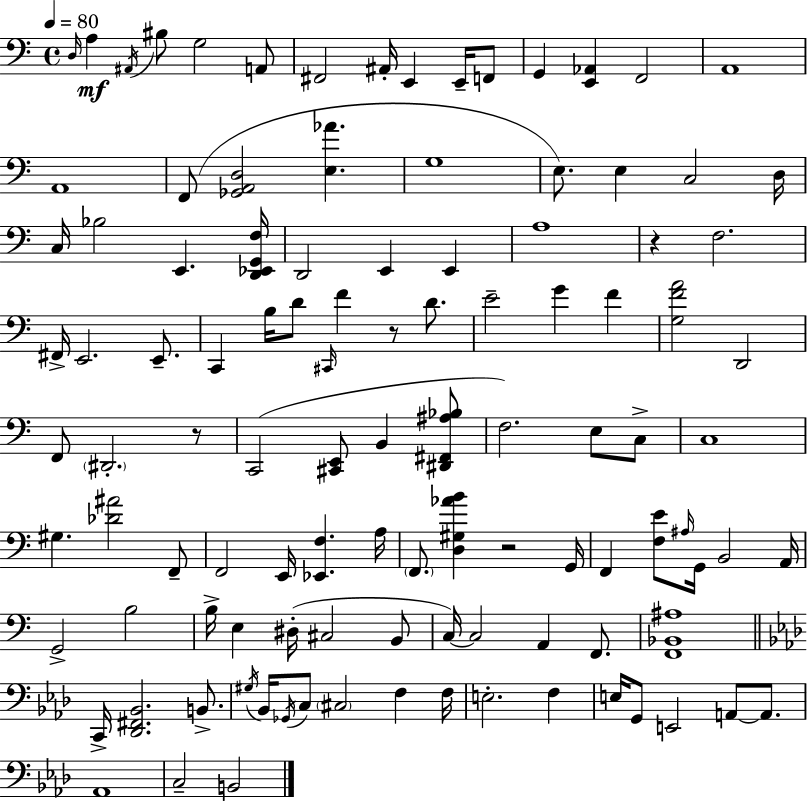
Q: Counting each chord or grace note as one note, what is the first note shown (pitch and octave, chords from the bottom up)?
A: D3